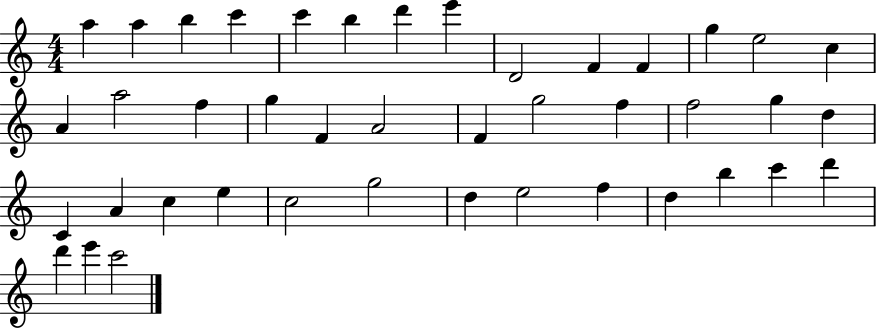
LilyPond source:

{
  \clef treble
  \numericTimeSignature
  \time 4/4
  \key c \major
  a''4 a''4 b''4 c'''4 | c'''4 b''4 d'''4 e'''4 | d'2 f'4 f'4 | g''4 e''2 c''4 | \break a'4 a''2 f''4 | g''4 f'4 a'2 | f'4 g''2 f''4 | f''2 g''4 d''4 | \break c'4 a'4 c''4 e''4 | c''2 g''2 | d''4 e''2 f''4 | d''4 b''4 c'''4 d'''4 | \break d'''4 e'''4 c'''2 | \bar "|."
}